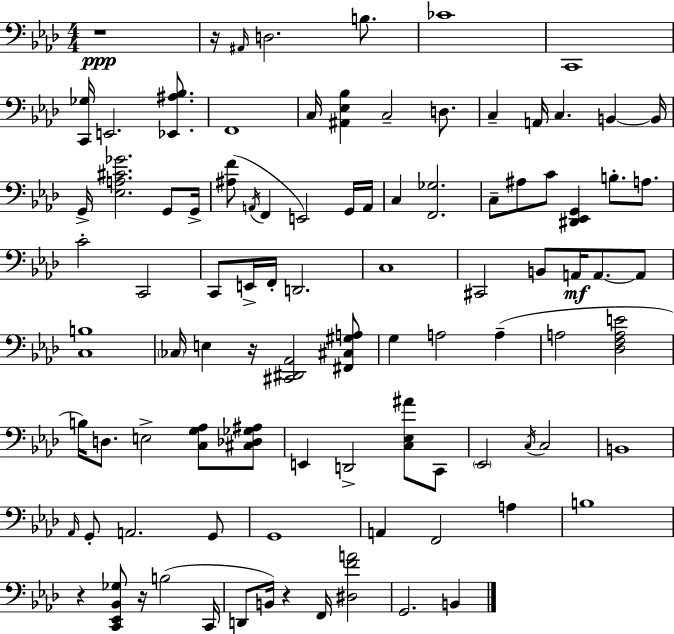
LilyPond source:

{
  \clef bass
  \numericTimeSignature
  \time 4/4
  \key f \minor
  r1\ppp | r16 \grace { ais,16 } d2. b8. | ces'1 | c,1 | \break <c, ges>16 e,2. <ees, ais bes>8. | f,1 | c16 <ais, ees bes>4 c2-- d8. | c4-- a,16 c4. b,4~ b,16 | \break g,16-> <ees a cis' ges'>2. g,8 g,16-> | <ais f'>8( \acciaccatura { a,16 } f,4 e,2) g,16 a,16 | c4 <f, ges>2. | c8-- ais8 c'8 <dis, ees, g,>4 b8.-. a8. | \break c'2-. c,2 | c,8 e,16-> f,16-. d,2. | c1 | cis,2 b,8 a,16\mf a,8.~ a,8 | \break <c b>1 | \parenthesize ces16 e4 r16 <cis, dis, aes,>2 <fis, cis gis a>8 | g4 a2 a4--( | a2 <des f a e'>2 | \break b16) d8. e2-> <c g aes>8 <cis des ges ais>8 | e,4 d,2-> <c ees ais'>8 c,8 | \parenthesize ees,2 \acciaccatura { c16 } c2 | b,1 | \break \grace { aes,16 } g,8-. a,2. g,8 | g,1 | a,4 f,2 a4 | b1 | \break r4 <c, ees, bes, ges>8 r16 b2( c,16 | d,8 b,16) r4 f,16 <dis f' a'>2 | g,2. b,4 | \bar "|."
}